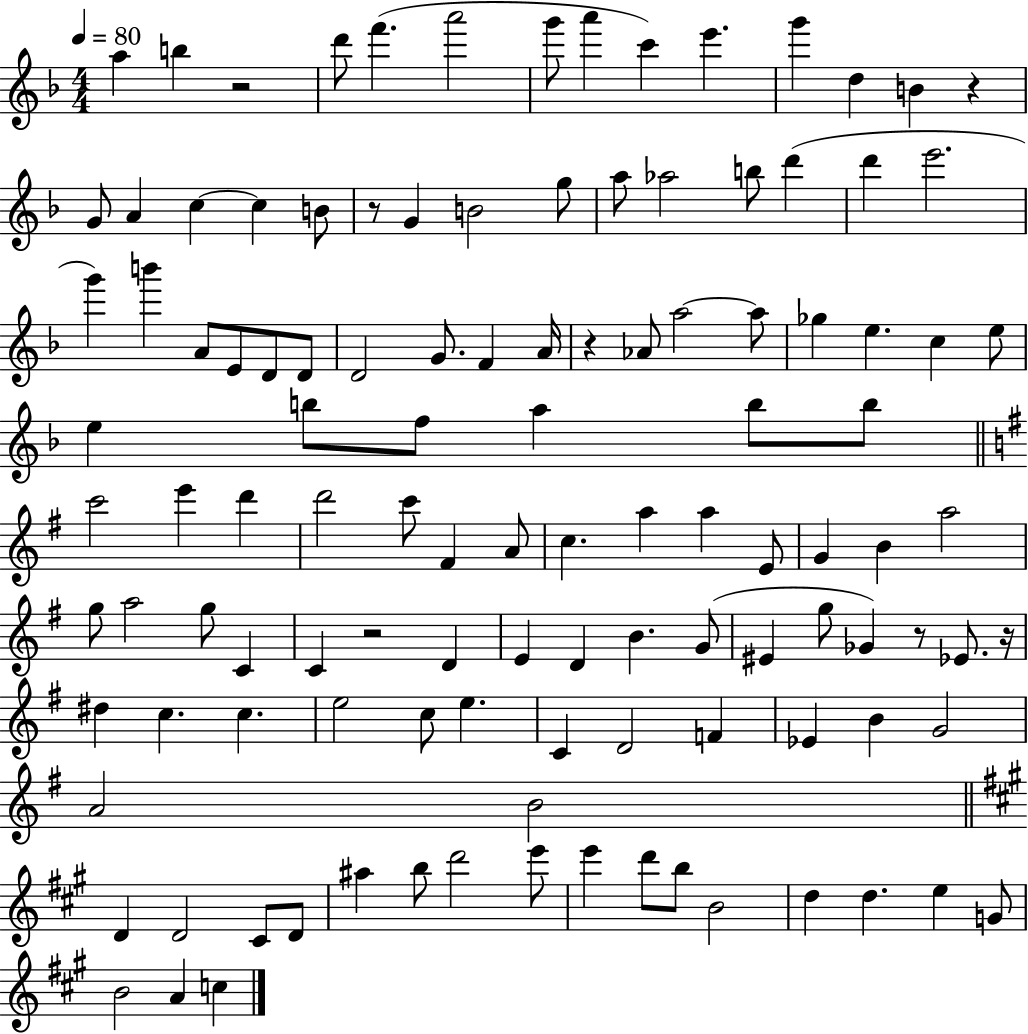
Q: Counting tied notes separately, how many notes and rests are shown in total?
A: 117